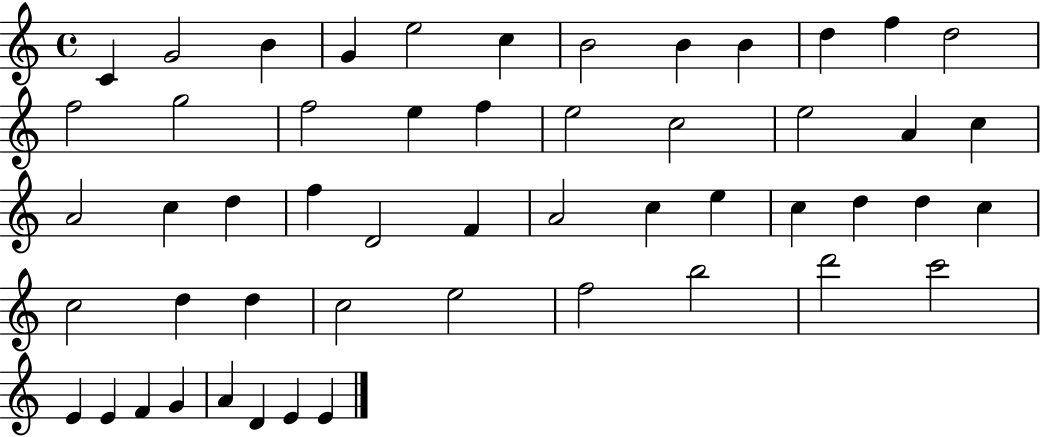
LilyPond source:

{
  \clef treble
  \time 4/4
  \defaultTimeSignature
  \key c \major
  c'4 g'2 b'4 | g'4 e''2 c''4 | b'2 b'4 b'4 | d''4 f''4 d''2 | \break f''2 g''2 | f''2 e''4 f''4 | e''2 c''2 | e''2 a'4 c''4 | \break a'2 c''4 d''4 | f''4 d'2 f'4 | a'2 c''4 e''4 | c''4 d''4 d''4 c''4 | \break c''2 d''4 d''4 | c''2 e''2 | f''2 b''2 | d'''2 c'''2 | \break e'4 e'4 f'4 g'4 | a'4 d'4 e'4 e'4 | \bar "|."
}